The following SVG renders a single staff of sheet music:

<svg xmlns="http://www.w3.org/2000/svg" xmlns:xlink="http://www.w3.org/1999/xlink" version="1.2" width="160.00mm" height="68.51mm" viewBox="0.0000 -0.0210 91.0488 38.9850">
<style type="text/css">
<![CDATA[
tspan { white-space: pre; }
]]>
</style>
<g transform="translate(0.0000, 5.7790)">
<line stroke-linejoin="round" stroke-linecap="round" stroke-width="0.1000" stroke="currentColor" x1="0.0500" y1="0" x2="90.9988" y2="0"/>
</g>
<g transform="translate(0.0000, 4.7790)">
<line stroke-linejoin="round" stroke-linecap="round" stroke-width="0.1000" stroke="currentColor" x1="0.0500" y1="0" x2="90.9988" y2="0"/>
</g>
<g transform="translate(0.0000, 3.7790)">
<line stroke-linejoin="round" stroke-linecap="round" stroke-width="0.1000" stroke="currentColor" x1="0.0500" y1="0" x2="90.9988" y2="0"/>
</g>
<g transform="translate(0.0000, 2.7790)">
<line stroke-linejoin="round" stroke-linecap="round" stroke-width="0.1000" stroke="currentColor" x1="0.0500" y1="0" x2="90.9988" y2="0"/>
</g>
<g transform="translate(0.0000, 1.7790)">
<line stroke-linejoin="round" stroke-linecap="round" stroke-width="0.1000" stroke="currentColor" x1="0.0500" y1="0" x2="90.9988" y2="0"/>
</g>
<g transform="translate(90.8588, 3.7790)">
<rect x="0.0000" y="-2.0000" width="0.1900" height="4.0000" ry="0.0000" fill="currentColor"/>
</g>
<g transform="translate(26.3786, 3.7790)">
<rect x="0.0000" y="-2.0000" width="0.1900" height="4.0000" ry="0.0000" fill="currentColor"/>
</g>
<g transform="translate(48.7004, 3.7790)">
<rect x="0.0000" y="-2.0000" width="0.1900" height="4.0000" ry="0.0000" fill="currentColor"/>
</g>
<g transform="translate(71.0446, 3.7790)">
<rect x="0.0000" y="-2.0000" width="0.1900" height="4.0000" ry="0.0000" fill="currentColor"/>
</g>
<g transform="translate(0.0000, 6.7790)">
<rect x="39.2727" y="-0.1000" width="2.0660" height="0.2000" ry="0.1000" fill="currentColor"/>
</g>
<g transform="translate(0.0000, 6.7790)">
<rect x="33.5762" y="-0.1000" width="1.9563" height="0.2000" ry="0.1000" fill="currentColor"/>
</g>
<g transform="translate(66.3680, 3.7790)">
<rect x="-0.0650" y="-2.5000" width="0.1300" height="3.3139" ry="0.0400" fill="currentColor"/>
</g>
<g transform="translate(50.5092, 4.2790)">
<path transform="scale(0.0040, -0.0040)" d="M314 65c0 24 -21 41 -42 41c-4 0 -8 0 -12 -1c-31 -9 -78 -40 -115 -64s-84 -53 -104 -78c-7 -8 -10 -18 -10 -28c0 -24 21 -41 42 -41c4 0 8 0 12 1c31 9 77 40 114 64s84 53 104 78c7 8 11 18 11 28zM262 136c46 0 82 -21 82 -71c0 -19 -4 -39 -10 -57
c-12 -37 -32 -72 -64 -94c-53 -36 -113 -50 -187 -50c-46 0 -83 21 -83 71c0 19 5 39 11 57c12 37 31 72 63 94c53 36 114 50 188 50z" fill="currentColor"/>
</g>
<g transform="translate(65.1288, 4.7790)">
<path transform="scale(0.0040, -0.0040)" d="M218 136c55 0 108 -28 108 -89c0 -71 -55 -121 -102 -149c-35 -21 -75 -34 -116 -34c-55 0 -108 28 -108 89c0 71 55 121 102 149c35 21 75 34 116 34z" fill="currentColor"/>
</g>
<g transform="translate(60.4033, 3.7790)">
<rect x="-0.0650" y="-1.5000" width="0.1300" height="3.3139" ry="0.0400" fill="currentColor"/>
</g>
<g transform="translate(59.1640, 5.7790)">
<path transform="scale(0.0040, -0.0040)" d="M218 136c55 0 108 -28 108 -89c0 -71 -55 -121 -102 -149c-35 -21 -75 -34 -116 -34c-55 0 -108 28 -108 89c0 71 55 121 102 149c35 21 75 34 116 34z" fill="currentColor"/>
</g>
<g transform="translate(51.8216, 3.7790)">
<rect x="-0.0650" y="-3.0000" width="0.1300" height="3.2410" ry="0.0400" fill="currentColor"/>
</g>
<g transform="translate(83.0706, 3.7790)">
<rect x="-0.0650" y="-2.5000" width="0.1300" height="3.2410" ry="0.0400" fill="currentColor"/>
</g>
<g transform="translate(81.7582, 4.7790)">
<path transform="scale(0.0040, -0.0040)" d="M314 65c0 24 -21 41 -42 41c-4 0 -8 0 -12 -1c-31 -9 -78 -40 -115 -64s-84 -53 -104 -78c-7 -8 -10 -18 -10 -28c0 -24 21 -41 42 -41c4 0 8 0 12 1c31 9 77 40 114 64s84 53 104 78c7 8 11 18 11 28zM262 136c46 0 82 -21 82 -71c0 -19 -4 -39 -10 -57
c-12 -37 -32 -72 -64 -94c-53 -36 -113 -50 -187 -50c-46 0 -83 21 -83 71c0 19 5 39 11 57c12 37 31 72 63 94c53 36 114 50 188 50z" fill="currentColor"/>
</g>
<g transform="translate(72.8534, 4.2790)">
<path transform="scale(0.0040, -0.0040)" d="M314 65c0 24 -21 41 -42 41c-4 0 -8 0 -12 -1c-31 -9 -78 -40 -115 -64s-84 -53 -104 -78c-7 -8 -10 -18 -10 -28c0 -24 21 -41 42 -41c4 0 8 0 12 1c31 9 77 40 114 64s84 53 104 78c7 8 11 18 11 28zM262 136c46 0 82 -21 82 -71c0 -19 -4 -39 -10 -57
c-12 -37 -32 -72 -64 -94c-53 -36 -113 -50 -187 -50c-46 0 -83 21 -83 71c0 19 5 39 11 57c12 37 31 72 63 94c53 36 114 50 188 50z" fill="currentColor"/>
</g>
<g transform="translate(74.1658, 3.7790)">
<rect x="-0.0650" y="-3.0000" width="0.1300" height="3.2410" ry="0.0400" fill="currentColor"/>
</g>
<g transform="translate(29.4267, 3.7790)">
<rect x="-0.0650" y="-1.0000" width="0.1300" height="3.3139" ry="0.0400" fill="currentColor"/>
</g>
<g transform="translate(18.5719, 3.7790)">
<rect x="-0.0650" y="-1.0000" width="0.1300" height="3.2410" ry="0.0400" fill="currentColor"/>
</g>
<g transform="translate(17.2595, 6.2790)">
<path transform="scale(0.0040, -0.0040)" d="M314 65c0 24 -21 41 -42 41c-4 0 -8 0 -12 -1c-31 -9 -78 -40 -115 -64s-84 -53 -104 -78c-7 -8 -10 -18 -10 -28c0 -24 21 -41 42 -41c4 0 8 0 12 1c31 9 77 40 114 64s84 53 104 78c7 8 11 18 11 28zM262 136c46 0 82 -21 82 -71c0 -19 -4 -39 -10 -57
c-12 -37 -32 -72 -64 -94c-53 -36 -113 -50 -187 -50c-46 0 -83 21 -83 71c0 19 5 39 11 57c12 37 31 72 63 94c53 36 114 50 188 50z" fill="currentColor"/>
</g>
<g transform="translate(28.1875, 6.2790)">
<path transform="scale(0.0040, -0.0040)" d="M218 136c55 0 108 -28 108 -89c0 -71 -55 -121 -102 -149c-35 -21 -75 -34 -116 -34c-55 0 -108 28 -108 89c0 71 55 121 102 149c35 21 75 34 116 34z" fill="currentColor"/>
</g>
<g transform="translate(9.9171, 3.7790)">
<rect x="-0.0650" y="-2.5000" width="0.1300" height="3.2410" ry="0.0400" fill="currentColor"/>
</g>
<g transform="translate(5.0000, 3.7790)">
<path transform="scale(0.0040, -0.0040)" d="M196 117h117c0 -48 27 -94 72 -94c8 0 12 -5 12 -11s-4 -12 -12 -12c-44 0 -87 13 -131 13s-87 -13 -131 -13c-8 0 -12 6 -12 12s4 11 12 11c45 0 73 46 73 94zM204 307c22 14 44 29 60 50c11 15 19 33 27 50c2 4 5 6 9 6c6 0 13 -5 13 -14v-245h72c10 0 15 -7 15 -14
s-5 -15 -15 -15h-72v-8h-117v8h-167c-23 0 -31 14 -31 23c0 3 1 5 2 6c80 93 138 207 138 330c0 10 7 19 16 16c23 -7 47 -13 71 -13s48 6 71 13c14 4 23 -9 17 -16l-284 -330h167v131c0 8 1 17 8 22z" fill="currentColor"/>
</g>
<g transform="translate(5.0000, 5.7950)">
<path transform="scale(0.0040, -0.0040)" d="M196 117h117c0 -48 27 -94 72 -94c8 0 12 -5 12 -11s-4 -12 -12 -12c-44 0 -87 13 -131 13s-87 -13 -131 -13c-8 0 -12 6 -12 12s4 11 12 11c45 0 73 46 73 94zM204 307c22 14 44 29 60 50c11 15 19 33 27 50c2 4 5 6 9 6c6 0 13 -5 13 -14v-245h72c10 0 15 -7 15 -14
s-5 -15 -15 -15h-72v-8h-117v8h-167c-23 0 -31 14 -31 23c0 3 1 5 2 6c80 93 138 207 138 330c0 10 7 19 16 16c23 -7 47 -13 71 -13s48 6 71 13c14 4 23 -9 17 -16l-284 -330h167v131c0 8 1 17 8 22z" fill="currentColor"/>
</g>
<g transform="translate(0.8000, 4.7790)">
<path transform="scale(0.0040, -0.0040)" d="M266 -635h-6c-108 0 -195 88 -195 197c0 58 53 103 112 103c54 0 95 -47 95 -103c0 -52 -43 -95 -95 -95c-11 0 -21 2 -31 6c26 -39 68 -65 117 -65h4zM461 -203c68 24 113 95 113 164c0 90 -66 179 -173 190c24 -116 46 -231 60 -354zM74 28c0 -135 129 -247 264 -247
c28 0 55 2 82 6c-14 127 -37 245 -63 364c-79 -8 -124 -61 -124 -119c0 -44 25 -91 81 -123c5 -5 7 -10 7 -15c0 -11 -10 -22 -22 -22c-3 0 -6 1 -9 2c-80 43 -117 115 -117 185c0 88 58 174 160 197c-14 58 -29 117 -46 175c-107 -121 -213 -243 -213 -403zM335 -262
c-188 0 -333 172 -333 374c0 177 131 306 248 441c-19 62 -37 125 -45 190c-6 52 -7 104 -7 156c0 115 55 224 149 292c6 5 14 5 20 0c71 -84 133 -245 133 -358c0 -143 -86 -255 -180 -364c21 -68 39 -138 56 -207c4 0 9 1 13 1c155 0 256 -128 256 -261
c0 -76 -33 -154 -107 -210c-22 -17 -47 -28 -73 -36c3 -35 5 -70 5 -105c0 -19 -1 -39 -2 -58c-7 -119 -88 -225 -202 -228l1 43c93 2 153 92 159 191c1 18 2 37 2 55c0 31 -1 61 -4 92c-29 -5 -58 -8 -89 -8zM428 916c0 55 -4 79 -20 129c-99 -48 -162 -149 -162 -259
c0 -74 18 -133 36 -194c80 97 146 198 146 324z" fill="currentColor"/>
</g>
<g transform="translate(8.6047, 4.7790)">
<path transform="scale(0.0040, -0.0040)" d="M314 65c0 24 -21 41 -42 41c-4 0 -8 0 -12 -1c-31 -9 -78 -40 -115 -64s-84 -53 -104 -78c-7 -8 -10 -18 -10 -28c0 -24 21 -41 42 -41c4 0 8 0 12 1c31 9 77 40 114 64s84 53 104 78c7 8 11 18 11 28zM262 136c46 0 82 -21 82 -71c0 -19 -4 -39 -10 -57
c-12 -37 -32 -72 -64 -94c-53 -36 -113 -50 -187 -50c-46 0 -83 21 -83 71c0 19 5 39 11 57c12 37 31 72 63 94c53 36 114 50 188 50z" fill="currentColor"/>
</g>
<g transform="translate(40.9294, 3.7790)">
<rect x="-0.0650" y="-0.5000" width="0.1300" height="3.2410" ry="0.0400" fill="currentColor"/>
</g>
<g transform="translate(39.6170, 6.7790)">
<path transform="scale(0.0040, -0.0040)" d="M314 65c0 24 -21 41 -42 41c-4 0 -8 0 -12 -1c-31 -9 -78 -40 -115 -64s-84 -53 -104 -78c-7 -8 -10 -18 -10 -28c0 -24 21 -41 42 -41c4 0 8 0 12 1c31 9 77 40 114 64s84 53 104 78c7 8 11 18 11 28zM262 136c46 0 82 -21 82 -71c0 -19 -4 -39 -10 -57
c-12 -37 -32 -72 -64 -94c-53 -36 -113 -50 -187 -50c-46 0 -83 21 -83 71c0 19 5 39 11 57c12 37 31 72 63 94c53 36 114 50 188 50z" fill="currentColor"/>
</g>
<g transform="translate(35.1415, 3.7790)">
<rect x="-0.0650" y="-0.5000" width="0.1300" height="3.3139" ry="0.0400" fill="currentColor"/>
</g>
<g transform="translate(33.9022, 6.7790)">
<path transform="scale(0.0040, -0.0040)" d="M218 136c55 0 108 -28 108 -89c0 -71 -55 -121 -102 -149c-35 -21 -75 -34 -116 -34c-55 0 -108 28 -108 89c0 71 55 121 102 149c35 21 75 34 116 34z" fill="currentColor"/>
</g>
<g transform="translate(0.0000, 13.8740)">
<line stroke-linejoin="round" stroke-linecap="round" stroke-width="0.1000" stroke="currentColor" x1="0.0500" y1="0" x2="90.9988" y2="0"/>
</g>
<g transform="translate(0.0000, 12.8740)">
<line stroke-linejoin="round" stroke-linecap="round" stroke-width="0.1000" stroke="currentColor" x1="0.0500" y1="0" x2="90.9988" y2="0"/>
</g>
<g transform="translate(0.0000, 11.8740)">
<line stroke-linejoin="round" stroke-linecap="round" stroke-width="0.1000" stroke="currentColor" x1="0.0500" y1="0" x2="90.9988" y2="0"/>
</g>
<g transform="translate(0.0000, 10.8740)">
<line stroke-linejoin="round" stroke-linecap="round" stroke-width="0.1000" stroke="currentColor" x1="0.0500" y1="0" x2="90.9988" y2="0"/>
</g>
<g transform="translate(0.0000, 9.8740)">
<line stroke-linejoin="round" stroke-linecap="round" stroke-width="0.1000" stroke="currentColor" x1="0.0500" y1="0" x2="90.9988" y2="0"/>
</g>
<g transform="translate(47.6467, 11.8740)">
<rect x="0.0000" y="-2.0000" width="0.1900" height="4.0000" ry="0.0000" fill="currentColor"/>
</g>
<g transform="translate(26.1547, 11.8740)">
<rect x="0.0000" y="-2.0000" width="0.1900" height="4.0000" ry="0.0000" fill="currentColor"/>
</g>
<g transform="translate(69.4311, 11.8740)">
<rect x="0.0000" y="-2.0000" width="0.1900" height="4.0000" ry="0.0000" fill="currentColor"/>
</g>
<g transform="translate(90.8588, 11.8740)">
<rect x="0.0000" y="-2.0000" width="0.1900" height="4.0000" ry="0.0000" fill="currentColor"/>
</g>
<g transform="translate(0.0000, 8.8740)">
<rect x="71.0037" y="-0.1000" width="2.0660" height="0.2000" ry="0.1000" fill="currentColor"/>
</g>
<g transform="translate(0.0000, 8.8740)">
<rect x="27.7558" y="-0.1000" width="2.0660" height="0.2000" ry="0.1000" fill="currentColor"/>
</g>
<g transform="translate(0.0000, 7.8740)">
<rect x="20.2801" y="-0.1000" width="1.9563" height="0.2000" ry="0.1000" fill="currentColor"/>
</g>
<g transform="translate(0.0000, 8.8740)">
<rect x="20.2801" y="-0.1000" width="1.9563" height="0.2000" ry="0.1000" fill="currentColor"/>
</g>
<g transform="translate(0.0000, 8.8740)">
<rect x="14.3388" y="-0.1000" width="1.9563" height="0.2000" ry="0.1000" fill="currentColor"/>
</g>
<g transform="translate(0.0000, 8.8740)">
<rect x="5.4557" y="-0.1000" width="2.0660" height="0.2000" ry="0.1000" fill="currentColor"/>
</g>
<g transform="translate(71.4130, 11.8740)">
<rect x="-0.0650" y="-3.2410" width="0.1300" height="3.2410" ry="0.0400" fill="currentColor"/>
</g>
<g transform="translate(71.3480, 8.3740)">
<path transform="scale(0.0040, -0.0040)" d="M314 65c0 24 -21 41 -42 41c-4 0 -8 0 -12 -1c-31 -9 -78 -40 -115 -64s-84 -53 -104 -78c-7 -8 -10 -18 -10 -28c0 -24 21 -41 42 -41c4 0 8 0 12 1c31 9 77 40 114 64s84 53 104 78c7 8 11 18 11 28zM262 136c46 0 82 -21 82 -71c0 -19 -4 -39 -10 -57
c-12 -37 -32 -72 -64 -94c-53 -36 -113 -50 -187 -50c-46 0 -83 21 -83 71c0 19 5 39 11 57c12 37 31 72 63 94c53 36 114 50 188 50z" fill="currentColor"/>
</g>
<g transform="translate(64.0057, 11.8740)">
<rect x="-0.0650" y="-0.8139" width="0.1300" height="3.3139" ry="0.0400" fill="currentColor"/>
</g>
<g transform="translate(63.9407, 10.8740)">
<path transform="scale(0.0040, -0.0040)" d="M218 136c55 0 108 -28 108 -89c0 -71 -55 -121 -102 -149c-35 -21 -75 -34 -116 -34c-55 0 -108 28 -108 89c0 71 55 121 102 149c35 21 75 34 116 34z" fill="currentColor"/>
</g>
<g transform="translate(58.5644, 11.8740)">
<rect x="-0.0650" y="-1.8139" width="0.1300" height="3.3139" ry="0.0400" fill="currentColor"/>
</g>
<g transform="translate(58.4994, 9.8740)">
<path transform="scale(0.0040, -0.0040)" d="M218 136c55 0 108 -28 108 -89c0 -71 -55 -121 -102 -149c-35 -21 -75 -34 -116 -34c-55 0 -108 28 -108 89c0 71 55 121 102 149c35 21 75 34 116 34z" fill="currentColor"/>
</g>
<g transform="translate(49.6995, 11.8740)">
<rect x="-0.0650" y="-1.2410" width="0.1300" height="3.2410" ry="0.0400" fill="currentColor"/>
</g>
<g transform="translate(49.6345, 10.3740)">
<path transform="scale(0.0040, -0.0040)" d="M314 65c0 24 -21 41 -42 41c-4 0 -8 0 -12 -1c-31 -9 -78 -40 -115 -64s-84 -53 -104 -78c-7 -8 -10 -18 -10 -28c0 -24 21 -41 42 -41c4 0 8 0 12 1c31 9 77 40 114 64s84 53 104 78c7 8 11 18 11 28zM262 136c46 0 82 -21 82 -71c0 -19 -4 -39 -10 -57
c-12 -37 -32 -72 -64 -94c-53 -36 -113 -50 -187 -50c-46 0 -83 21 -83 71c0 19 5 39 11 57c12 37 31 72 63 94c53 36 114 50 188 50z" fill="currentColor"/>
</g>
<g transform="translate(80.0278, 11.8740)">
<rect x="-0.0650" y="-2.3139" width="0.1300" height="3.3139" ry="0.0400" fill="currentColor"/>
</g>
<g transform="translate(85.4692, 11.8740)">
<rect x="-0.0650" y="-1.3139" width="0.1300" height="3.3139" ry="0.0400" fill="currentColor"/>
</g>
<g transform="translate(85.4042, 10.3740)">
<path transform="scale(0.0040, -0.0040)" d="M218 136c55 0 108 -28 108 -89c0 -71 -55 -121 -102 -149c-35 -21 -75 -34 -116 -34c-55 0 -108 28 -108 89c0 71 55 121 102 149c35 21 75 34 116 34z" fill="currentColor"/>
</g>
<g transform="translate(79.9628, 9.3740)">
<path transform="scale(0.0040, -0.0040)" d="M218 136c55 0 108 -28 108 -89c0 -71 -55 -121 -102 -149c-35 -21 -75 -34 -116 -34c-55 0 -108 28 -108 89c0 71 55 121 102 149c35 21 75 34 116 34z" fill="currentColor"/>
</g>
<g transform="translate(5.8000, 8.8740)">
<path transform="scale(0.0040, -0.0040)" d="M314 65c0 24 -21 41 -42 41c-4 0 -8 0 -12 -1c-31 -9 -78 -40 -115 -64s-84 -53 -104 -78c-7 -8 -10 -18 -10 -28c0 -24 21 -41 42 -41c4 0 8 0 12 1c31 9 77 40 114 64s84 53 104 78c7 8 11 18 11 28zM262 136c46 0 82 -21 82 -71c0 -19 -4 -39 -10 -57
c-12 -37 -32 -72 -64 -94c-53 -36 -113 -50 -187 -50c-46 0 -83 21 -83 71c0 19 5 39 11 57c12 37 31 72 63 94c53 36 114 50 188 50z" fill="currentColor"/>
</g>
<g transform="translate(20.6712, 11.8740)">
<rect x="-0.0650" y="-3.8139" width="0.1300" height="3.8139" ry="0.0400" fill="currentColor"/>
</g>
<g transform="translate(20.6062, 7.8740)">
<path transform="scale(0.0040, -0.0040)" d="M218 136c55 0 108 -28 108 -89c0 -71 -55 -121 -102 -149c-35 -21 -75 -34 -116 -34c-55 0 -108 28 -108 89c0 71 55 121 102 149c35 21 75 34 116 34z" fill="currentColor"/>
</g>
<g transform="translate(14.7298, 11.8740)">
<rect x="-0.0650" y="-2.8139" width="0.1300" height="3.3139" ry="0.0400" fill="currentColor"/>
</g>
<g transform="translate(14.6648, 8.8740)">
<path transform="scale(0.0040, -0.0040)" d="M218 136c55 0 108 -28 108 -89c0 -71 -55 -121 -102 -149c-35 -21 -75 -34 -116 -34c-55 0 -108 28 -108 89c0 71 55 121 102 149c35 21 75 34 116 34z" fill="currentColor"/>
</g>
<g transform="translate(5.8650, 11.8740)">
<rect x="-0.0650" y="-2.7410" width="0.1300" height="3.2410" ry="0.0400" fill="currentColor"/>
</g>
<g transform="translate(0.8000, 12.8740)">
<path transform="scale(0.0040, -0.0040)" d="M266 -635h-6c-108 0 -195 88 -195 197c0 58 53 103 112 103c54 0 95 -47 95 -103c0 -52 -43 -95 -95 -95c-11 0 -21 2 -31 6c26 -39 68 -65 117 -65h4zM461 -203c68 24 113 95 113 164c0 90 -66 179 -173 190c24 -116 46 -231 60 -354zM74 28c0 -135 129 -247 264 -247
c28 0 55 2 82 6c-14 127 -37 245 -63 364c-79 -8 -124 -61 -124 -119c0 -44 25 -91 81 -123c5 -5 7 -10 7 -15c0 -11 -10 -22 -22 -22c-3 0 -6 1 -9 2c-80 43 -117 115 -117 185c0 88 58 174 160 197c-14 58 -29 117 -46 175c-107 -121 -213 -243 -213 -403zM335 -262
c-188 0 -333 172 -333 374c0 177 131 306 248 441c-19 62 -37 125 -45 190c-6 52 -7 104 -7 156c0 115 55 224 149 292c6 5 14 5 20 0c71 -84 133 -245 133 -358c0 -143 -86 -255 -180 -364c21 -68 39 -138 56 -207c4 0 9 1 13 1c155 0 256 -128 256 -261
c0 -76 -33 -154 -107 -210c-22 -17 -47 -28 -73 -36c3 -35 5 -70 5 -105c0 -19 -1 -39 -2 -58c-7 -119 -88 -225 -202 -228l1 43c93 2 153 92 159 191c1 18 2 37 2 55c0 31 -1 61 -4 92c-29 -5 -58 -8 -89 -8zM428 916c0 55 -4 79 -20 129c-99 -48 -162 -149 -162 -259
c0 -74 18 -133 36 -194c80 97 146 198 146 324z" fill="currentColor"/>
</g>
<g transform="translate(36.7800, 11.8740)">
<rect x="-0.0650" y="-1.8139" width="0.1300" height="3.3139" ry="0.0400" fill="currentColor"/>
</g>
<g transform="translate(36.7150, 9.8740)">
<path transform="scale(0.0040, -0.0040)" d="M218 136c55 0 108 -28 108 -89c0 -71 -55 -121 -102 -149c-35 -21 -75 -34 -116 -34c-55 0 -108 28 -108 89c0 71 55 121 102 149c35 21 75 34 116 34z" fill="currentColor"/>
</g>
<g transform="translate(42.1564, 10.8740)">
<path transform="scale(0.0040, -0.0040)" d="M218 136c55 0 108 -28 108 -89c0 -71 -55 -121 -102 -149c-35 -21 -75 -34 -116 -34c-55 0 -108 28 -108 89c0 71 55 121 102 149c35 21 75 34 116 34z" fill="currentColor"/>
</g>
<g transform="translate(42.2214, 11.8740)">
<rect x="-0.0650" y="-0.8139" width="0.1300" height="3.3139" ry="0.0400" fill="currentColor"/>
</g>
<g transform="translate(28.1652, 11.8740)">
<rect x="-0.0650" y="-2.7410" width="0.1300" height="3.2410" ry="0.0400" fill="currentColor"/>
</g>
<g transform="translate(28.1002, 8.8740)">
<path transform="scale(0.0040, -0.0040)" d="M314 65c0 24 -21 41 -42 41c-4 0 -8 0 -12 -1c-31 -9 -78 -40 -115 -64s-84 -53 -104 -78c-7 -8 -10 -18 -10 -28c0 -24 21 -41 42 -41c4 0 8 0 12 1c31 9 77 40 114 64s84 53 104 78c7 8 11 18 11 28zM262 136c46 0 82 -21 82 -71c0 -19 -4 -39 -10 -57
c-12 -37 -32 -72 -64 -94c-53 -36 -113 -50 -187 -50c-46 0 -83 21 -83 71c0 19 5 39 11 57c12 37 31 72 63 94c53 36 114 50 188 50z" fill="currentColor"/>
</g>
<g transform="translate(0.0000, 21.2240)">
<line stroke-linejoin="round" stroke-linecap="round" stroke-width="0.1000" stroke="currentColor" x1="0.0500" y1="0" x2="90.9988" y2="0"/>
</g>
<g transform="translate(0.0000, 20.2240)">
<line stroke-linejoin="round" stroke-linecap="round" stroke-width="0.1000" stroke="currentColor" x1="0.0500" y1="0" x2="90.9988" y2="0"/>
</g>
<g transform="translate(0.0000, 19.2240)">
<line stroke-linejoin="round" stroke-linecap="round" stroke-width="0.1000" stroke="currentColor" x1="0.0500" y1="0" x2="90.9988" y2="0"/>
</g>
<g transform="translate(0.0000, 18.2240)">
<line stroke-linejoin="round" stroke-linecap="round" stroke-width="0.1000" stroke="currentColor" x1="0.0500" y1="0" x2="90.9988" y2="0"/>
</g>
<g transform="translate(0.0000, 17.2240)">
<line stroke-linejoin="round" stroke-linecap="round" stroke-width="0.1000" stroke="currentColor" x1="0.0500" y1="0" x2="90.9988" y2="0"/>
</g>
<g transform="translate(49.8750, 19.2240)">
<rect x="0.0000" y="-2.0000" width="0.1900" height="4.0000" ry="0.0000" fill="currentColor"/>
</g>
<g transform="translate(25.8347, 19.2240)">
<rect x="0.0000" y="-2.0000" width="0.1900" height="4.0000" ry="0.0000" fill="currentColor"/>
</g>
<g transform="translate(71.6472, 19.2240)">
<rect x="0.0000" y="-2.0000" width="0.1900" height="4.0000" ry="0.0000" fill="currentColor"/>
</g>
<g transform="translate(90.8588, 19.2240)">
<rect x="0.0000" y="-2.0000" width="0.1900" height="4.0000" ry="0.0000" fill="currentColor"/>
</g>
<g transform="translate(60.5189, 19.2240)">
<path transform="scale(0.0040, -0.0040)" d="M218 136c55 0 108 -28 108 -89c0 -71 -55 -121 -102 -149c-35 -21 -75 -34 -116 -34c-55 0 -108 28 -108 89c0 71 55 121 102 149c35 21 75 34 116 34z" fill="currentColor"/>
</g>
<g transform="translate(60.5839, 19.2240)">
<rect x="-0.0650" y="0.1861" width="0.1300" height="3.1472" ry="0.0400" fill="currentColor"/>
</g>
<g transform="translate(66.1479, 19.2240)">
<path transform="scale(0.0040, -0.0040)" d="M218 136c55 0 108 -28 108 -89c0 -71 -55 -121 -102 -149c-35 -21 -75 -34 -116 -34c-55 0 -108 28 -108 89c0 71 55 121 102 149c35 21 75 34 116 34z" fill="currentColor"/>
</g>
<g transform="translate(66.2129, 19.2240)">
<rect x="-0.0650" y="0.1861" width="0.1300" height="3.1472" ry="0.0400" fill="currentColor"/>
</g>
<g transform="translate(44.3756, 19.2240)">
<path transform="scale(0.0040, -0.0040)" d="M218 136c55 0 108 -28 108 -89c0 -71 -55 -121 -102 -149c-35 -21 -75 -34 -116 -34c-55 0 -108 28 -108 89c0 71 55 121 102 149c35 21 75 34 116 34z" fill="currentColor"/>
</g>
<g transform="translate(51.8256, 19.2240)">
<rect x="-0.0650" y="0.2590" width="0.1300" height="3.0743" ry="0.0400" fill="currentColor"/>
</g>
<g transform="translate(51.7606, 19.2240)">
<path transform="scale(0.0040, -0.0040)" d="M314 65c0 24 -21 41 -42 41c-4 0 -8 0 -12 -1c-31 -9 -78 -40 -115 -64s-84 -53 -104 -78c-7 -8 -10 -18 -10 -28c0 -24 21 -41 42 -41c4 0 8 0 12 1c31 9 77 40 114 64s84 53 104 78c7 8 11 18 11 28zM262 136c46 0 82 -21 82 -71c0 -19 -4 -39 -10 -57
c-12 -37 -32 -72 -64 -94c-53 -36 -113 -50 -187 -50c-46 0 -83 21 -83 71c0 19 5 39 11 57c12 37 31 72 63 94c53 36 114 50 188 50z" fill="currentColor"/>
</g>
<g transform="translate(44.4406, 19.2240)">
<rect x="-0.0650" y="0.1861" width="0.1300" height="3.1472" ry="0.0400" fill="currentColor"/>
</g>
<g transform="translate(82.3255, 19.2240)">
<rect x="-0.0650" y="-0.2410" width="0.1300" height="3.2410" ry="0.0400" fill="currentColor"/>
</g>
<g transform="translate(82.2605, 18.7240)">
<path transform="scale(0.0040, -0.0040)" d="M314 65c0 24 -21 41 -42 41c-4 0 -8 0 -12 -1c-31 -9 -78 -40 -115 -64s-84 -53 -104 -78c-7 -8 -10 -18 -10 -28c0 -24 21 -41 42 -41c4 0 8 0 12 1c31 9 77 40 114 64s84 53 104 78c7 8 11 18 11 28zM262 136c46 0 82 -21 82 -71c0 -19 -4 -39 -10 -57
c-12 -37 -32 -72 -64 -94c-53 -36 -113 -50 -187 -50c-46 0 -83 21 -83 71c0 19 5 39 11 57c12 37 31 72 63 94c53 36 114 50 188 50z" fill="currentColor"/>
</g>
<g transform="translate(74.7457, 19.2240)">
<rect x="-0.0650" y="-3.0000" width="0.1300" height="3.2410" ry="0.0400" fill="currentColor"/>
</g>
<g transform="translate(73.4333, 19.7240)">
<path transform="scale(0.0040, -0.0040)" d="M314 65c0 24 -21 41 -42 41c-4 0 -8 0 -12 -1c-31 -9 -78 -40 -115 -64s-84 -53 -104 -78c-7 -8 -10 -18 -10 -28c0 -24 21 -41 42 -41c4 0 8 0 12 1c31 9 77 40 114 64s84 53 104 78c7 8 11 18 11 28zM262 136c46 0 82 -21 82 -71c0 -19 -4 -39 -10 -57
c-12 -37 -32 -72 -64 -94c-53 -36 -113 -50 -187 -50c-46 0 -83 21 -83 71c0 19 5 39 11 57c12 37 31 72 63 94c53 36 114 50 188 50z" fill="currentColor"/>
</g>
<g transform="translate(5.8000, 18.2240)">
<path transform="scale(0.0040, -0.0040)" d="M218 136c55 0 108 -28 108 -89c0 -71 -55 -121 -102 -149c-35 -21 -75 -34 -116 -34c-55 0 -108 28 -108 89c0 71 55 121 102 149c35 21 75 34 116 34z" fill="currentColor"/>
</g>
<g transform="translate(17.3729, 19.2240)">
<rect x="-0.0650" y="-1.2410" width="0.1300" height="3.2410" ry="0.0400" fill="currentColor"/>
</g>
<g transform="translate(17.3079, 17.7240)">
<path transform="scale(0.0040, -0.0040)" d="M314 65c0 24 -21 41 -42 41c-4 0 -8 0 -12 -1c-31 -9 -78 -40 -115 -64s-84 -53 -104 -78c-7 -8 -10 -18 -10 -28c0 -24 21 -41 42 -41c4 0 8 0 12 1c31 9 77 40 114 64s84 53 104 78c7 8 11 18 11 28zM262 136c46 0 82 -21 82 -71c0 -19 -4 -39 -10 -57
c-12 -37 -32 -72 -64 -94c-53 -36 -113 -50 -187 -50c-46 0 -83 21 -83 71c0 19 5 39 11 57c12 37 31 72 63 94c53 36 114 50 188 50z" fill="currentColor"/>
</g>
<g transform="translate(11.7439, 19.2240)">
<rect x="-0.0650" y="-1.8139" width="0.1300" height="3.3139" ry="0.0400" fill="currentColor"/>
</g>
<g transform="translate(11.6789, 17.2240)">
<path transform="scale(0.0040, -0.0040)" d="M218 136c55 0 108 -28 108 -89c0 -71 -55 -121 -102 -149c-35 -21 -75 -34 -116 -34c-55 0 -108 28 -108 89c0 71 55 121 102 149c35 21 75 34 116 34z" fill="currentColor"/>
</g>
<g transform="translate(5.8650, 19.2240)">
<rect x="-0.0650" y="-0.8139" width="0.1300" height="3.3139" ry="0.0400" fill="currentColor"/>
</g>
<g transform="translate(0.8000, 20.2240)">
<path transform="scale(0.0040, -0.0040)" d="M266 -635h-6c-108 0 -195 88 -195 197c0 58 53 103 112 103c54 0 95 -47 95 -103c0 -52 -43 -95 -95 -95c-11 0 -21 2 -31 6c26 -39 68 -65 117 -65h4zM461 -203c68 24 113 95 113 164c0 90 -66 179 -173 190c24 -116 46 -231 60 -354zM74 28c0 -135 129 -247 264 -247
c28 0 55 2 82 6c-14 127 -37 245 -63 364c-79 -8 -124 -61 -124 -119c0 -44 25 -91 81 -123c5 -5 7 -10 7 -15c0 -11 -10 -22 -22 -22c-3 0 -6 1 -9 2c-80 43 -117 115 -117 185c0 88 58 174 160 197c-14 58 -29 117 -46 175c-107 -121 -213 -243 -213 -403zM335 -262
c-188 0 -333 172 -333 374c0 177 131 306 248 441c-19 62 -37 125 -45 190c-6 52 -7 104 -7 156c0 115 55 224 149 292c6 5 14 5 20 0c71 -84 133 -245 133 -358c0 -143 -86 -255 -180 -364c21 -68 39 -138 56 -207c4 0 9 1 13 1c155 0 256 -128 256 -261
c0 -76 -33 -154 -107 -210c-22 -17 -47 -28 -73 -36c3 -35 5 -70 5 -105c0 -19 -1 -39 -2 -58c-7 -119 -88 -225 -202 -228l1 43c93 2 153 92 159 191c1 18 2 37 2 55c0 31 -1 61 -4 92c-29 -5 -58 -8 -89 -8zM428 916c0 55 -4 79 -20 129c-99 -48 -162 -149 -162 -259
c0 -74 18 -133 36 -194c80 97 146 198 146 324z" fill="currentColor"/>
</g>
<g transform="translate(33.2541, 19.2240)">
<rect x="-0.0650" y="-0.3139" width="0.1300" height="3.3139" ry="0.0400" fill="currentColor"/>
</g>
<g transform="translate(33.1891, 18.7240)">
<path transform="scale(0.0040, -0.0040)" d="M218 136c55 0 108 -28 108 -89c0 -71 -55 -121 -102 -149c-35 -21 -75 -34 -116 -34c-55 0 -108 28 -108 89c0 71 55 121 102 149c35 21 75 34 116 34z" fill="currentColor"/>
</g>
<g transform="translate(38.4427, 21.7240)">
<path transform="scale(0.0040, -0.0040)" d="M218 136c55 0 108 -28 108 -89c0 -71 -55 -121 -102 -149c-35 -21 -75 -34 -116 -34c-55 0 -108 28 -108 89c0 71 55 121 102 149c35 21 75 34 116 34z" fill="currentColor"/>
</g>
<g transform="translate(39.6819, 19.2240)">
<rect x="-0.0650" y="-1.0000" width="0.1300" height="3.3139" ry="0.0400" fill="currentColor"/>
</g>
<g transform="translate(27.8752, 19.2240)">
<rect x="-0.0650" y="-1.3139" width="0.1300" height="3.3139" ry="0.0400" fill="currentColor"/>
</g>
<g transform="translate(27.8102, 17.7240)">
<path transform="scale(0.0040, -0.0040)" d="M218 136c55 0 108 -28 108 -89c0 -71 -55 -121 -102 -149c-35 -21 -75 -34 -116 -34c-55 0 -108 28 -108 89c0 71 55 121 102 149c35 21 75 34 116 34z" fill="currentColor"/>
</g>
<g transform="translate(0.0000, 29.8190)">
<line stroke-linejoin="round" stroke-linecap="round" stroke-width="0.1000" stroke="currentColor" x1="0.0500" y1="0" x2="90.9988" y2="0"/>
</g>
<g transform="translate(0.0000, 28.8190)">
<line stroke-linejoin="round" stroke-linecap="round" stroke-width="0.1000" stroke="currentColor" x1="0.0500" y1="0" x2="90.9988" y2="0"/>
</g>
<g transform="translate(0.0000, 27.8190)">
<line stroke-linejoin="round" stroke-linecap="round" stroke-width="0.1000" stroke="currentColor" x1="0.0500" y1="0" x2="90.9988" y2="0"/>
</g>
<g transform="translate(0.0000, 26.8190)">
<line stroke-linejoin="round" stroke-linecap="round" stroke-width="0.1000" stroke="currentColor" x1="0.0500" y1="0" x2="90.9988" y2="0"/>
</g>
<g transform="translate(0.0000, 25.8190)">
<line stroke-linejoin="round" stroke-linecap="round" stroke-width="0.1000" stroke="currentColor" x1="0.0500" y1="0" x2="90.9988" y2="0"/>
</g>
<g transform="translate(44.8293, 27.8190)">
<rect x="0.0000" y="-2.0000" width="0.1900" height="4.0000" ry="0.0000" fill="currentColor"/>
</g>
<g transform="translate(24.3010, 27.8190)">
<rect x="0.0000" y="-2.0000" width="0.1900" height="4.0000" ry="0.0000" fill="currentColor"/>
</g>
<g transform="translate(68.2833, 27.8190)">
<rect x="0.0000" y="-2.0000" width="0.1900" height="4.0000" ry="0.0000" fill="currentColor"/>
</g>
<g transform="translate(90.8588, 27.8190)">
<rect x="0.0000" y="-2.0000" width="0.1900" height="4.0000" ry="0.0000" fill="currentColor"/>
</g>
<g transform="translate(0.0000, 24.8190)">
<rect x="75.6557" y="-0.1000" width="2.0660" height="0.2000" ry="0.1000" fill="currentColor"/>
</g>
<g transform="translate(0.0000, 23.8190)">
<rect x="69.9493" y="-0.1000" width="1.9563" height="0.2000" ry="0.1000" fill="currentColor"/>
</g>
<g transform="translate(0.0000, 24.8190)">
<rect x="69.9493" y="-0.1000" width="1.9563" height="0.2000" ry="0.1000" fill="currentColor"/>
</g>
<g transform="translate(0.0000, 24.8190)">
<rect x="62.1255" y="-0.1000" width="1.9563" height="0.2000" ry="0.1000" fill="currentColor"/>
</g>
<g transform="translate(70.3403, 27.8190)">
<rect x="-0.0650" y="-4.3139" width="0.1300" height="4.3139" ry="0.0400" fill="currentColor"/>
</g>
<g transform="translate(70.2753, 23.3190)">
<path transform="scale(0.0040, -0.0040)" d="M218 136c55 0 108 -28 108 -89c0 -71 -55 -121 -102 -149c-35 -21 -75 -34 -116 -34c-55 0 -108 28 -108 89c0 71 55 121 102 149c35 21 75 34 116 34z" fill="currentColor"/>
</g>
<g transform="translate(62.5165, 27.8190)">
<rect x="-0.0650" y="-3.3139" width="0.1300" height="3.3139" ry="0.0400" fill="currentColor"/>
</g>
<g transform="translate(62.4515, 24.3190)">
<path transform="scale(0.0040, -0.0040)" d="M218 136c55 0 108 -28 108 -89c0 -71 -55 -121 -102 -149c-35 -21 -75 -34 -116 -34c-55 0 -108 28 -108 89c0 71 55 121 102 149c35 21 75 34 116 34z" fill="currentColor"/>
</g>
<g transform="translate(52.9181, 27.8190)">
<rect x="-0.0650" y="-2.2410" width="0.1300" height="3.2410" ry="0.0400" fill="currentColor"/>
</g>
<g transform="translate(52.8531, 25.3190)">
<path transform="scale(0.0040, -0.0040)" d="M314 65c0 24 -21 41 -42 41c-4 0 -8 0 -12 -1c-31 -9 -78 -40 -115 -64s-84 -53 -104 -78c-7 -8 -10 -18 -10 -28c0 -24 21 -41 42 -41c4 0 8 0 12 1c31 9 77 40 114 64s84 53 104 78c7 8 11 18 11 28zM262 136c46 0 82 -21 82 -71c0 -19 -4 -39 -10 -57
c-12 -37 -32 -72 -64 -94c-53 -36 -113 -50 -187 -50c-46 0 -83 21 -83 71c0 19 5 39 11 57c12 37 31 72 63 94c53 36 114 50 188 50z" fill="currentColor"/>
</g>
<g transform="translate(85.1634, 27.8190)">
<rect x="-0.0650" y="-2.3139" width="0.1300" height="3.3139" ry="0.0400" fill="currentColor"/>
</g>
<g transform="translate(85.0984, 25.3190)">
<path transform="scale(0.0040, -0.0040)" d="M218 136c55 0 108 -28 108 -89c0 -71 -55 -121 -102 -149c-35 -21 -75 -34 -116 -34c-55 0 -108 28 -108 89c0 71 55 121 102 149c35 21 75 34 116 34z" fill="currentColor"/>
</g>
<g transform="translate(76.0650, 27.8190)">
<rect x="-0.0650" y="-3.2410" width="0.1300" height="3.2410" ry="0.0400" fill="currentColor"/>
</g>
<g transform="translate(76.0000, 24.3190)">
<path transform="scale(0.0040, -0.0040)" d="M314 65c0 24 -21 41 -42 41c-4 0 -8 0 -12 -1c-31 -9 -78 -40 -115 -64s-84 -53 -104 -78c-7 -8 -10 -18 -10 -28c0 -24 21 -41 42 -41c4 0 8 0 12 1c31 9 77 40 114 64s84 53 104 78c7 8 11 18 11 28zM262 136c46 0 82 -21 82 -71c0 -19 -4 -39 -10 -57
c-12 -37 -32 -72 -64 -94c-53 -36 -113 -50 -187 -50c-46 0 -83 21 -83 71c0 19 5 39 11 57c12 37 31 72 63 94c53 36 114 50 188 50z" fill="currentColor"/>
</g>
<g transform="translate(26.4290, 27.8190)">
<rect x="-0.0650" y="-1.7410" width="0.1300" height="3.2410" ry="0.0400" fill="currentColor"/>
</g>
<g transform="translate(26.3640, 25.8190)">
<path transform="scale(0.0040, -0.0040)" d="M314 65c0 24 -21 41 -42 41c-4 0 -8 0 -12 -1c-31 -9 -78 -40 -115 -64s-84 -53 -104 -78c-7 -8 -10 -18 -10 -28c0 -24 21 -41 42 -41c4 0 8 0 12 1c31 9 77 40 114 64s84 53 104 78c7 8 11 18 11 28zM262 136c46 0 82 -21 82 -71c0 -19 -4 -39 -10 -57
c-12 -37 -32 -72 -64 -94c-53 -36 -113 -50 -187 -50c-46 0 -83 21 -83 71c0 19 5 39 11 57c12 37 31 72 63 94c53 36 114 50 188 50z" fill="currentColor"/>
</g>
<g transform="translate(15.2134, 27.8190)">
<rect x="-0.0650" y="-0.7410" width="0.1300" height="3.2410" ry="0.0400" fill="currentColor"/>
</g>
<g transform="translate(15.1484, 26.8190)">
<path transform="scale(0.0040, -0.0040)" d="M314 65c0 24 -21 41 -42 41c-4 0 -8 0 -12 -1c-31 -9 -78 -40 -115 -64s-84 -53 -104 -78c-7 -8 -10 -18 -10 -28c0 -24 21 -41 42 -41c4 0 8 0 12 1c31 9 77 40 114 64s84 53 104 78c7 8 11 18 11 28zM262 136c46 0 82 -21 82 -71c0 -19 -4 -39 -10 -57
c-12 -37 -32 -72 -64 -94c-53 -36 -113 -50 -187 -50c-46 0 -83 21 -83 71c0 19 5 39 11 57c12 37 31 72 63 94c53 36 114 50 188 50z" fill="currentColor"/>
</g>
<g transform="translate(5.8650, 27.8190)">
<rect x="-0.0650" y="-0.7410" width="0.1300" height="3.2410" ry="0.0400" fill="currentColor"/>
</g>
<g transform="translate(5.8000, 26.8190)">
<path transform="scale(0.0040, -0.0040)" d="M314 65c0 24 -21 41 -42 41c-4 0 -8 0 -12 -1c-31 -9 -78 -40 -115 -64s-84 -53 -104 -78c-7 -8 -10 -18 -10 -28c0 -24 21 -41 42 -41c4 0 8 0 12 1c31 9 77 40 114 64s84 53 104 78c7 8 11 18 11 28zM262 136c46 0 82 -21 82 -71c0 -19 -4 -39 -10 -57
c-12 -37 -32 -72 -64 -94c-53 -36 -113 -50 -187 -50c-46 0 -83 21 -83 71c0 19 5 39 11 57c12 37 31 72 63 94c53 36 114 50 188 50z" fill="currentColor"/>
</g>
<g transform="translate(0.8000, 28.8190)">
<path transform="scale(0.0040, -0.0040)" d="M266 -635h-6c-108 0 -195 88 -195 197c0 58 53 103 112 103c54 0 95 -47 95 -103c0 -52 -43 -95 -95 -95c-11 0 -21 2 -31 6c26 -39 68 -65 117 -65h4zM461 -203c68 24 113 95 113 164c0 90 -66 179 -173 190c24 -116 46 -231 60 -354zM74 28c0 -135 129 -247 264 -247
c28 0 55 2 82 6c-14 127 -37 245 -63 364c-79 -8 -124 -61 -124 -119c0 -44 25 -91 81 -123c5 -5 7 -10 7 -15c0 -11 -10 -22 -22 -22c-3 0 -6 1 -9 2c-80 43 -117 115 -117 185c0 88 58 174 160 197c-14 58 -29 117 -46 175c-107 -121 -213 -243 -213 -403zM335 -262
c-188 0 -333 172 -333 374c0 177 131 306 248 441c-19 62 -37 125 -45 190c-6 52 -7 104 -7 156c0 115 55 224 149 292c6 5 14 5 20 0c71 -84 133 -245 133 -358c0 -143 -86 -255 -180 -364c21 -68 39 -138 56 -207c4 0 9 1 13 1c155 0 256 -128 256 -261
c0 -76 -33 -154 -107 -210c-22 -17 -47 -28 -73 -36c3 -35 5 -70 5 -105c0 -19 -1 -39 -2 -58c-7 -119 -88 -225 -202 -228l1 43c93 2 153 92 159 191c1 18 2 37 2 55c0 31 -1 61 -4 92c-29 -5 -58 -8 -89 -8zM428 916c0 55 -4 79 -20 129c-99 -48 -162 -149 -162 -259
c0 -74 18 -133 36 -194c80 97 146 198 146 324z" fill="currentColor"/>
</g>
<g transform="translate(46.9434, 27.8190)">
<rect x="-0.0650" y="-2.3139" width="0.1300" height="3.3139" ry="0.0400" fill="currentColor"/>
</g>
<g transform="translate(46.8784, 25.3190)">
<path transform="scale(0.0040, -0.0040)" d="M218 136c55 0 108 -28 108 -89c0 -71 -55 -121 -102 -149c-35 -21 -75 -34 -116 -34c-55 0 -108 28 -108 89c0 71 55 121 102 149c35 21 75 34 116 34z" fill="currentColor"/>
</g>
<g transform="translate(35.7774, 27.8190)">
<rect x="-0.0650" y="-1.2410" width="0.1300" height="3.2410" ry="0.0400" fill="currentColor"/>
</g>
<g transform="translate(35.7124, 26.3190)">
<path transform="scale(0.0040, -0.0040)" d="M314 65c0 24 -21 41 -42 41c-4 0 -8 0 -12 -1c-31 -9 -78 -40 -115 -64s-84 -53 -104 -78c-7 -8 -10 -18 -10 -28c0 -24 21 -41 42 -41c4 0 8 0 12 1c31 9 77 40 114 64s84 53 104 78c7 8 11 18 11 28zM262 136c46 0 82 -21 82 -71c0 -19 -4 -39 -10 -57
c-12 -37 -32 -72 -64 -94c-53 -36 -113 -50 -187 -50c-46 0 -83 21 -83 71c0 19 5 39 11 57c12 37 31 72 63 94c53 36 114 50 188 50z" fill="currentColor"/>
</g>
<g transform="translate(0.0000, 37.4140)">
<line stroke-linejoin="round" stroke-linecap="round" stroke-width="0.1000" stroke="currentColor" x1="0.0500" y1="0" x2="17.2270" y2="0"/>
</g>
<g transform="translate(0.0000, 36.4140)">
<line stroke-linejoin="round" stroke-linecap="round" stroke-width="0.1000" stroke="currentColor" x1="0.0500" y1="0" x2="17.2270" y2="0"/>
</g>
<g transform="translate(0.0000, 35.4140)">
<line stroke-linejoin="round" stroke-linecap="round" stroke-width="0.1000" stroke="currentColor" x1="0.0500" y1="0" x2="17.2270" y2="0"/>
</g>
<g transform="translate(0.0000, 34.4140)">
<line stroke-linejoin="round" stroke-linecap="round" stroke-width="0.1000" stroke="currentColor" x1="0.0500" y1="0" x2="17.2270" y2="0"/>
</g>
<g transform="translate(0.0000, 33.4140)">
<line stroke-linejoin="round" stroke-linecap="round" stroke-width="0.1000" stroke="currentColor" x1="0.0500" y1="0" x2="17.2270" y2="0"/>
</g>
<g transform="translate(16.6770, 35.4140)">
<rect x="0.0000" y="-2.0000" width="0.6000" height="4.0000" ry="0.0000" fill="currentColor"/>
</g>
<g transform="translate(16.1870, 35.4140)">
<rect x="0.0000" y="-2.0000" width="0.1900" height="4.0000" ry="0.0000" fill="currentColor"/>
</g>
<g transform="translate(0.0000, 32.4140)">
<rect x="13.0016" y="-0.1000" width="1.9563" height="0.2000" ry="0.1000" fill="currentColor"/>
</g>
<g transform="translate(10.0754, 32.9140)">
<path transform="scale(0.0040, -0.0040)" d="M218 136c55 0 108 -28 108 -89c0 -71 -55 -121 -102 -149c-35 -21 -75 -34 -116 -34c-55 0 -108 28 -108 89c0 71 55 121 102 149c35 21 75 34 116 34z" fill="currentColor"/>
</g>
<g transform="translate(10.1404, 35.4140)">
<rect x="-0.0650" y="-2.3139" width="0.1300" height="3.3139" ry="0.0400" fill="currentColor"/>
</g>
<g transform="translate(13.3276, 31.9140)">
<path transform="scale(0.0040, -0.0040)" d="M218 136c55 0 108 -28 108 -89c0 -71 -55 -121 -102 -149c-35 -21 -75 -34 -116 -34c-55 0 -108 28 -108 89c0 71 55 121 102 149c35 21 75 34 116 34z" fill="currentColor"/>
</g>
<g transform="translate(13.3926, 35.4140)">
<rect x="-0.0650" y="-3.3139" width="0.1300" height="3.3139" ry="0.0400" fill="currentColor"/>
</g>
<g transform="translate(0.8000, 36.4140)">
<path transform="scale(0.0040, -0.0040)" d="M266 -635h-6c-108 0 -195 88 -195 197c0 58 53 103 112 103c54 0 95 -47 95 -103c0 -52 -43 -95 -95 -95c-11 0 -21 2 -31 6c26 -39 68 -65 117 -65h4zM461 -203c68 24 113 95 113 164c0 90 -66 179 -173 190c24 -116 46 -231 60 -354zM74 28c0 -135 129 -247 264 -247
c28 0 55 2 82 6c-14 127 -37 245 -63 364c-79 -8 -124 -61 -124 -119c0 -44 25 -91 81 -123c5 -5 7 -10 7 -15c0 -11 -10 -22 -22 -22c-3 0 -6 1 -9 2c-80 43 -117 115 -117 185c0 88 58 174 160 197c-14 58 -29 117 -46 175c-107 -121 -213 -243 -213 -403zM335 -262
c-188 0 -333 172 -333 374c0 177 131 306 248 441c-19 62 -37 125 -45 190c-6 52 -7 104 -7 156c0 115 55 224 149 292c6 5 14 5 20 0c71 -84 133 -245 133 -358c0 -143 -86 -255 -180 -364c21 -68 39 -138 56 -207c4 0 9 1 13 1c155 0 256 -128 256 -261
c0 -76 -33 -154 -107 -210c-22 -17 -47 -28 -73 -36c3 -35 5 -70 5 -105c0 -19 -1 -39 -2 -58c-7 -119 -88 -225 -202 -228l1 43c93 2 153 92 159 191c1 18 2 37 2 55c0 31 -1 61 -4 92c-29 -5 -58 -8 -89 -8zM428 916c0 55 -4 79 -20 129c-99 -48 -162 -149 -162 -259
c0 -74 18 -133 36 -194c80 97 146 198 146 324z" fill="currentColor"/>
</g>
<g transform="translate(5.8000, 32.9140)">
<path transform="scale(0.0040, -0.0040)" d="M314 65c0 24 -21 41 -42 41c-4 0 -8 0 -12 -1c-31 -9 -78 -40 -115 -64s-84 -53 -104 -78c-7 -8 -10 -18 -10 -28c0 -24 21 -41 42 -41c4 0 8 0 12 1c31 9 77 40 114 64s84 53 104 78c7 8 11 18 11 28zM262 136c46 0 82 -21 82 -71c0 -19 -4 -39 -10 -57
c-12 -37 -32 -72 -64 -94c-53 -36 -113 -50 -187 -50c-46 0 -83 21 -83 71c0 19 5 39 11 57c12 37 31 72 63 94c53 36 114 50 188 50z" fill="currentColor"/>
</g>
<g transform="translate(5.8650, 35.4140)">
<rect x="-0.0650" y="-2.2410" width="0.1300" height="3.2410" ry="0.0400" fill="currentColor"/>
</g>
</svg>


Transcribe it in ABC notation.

X:1
T:
M:4/4
L:1/8
K:C
G4 D4 | D2 C2 C4 | A4 E2 G2 | A4 G4 |
a4 a2 c'2 | a4 f2 d2 | e4 f2 d2 | b4 g2 e2 |
d2 f2 e4 | e2 c2 D2 B2 | B4 B2 B2 | A4 c4 |
d4 d4 | f4 e4 | g2 g4 b2 | d'2 b4 g2 |
g4 g2 b2 |]